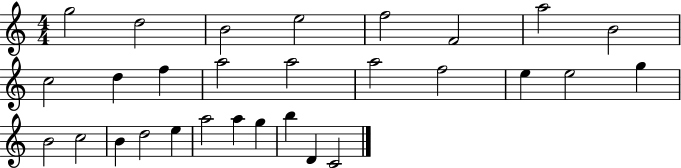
{
  \clef treble
  \numericTimeSignature
  \time 4/4
  \key c \major
  g''2 d''2 | b'2 e''2 | f''2 f'2 | a''2 b'2 | \break c''2 d''4 f''4 | a''2 a''2 | a''2 f''2 | e''4 e''2 g''4 | \break b'2 c''2 | b'4 d''2 e''4 | a''2 a''4 g''4 | b''4 d'4 c'2 | \break \bar "|."
}